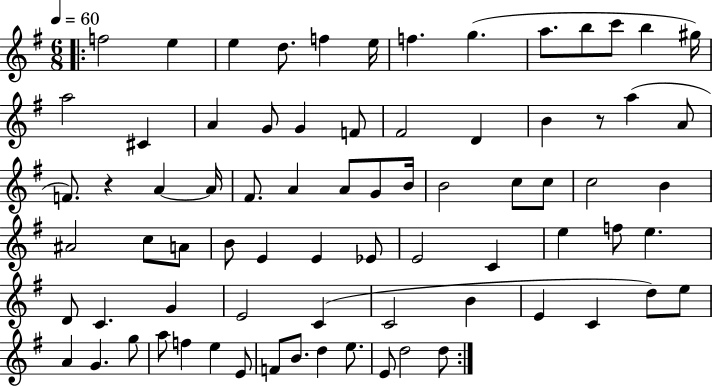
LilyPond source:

{
  \clef treble
  \numericTimeSignature
  \time 6/8
  \key g \major
  \tempo 4 = 60
  \repeat volta 2 { \bar ".|:" f''2 e''4 | e''4 d''8. f''4 e''16 | f''4. g''4.( | a''8. b''8 c'''8 b''4 gis''16) | \break a''2 cis'4 | a'4 g'8 g'4 f'8 | fis'2 d'4 | b'4 r8 a''4( a'8 | \break f'8.) r4 a'4~ a'16 | fis'8. a'4 a'8 g'8 b'16 | b'2 c''8 c''8 | c''2 b'4 | \break ais'2 c''8 a'8 | b'8 e'4 e'4 ees'8 | e'2 c'4 | e''4 f''8 e''4. | \break d'8 c'4. g'4 | e'2 c'4( | c'2 b'4 | e'4 c'4 d''8) e''8 | \break a'4 g'4. g''8 | a''8 f''4 e''4 e'8 | f'8 b'8. d''4 e''8. | e'8 d''2 d''8 | \break }
}